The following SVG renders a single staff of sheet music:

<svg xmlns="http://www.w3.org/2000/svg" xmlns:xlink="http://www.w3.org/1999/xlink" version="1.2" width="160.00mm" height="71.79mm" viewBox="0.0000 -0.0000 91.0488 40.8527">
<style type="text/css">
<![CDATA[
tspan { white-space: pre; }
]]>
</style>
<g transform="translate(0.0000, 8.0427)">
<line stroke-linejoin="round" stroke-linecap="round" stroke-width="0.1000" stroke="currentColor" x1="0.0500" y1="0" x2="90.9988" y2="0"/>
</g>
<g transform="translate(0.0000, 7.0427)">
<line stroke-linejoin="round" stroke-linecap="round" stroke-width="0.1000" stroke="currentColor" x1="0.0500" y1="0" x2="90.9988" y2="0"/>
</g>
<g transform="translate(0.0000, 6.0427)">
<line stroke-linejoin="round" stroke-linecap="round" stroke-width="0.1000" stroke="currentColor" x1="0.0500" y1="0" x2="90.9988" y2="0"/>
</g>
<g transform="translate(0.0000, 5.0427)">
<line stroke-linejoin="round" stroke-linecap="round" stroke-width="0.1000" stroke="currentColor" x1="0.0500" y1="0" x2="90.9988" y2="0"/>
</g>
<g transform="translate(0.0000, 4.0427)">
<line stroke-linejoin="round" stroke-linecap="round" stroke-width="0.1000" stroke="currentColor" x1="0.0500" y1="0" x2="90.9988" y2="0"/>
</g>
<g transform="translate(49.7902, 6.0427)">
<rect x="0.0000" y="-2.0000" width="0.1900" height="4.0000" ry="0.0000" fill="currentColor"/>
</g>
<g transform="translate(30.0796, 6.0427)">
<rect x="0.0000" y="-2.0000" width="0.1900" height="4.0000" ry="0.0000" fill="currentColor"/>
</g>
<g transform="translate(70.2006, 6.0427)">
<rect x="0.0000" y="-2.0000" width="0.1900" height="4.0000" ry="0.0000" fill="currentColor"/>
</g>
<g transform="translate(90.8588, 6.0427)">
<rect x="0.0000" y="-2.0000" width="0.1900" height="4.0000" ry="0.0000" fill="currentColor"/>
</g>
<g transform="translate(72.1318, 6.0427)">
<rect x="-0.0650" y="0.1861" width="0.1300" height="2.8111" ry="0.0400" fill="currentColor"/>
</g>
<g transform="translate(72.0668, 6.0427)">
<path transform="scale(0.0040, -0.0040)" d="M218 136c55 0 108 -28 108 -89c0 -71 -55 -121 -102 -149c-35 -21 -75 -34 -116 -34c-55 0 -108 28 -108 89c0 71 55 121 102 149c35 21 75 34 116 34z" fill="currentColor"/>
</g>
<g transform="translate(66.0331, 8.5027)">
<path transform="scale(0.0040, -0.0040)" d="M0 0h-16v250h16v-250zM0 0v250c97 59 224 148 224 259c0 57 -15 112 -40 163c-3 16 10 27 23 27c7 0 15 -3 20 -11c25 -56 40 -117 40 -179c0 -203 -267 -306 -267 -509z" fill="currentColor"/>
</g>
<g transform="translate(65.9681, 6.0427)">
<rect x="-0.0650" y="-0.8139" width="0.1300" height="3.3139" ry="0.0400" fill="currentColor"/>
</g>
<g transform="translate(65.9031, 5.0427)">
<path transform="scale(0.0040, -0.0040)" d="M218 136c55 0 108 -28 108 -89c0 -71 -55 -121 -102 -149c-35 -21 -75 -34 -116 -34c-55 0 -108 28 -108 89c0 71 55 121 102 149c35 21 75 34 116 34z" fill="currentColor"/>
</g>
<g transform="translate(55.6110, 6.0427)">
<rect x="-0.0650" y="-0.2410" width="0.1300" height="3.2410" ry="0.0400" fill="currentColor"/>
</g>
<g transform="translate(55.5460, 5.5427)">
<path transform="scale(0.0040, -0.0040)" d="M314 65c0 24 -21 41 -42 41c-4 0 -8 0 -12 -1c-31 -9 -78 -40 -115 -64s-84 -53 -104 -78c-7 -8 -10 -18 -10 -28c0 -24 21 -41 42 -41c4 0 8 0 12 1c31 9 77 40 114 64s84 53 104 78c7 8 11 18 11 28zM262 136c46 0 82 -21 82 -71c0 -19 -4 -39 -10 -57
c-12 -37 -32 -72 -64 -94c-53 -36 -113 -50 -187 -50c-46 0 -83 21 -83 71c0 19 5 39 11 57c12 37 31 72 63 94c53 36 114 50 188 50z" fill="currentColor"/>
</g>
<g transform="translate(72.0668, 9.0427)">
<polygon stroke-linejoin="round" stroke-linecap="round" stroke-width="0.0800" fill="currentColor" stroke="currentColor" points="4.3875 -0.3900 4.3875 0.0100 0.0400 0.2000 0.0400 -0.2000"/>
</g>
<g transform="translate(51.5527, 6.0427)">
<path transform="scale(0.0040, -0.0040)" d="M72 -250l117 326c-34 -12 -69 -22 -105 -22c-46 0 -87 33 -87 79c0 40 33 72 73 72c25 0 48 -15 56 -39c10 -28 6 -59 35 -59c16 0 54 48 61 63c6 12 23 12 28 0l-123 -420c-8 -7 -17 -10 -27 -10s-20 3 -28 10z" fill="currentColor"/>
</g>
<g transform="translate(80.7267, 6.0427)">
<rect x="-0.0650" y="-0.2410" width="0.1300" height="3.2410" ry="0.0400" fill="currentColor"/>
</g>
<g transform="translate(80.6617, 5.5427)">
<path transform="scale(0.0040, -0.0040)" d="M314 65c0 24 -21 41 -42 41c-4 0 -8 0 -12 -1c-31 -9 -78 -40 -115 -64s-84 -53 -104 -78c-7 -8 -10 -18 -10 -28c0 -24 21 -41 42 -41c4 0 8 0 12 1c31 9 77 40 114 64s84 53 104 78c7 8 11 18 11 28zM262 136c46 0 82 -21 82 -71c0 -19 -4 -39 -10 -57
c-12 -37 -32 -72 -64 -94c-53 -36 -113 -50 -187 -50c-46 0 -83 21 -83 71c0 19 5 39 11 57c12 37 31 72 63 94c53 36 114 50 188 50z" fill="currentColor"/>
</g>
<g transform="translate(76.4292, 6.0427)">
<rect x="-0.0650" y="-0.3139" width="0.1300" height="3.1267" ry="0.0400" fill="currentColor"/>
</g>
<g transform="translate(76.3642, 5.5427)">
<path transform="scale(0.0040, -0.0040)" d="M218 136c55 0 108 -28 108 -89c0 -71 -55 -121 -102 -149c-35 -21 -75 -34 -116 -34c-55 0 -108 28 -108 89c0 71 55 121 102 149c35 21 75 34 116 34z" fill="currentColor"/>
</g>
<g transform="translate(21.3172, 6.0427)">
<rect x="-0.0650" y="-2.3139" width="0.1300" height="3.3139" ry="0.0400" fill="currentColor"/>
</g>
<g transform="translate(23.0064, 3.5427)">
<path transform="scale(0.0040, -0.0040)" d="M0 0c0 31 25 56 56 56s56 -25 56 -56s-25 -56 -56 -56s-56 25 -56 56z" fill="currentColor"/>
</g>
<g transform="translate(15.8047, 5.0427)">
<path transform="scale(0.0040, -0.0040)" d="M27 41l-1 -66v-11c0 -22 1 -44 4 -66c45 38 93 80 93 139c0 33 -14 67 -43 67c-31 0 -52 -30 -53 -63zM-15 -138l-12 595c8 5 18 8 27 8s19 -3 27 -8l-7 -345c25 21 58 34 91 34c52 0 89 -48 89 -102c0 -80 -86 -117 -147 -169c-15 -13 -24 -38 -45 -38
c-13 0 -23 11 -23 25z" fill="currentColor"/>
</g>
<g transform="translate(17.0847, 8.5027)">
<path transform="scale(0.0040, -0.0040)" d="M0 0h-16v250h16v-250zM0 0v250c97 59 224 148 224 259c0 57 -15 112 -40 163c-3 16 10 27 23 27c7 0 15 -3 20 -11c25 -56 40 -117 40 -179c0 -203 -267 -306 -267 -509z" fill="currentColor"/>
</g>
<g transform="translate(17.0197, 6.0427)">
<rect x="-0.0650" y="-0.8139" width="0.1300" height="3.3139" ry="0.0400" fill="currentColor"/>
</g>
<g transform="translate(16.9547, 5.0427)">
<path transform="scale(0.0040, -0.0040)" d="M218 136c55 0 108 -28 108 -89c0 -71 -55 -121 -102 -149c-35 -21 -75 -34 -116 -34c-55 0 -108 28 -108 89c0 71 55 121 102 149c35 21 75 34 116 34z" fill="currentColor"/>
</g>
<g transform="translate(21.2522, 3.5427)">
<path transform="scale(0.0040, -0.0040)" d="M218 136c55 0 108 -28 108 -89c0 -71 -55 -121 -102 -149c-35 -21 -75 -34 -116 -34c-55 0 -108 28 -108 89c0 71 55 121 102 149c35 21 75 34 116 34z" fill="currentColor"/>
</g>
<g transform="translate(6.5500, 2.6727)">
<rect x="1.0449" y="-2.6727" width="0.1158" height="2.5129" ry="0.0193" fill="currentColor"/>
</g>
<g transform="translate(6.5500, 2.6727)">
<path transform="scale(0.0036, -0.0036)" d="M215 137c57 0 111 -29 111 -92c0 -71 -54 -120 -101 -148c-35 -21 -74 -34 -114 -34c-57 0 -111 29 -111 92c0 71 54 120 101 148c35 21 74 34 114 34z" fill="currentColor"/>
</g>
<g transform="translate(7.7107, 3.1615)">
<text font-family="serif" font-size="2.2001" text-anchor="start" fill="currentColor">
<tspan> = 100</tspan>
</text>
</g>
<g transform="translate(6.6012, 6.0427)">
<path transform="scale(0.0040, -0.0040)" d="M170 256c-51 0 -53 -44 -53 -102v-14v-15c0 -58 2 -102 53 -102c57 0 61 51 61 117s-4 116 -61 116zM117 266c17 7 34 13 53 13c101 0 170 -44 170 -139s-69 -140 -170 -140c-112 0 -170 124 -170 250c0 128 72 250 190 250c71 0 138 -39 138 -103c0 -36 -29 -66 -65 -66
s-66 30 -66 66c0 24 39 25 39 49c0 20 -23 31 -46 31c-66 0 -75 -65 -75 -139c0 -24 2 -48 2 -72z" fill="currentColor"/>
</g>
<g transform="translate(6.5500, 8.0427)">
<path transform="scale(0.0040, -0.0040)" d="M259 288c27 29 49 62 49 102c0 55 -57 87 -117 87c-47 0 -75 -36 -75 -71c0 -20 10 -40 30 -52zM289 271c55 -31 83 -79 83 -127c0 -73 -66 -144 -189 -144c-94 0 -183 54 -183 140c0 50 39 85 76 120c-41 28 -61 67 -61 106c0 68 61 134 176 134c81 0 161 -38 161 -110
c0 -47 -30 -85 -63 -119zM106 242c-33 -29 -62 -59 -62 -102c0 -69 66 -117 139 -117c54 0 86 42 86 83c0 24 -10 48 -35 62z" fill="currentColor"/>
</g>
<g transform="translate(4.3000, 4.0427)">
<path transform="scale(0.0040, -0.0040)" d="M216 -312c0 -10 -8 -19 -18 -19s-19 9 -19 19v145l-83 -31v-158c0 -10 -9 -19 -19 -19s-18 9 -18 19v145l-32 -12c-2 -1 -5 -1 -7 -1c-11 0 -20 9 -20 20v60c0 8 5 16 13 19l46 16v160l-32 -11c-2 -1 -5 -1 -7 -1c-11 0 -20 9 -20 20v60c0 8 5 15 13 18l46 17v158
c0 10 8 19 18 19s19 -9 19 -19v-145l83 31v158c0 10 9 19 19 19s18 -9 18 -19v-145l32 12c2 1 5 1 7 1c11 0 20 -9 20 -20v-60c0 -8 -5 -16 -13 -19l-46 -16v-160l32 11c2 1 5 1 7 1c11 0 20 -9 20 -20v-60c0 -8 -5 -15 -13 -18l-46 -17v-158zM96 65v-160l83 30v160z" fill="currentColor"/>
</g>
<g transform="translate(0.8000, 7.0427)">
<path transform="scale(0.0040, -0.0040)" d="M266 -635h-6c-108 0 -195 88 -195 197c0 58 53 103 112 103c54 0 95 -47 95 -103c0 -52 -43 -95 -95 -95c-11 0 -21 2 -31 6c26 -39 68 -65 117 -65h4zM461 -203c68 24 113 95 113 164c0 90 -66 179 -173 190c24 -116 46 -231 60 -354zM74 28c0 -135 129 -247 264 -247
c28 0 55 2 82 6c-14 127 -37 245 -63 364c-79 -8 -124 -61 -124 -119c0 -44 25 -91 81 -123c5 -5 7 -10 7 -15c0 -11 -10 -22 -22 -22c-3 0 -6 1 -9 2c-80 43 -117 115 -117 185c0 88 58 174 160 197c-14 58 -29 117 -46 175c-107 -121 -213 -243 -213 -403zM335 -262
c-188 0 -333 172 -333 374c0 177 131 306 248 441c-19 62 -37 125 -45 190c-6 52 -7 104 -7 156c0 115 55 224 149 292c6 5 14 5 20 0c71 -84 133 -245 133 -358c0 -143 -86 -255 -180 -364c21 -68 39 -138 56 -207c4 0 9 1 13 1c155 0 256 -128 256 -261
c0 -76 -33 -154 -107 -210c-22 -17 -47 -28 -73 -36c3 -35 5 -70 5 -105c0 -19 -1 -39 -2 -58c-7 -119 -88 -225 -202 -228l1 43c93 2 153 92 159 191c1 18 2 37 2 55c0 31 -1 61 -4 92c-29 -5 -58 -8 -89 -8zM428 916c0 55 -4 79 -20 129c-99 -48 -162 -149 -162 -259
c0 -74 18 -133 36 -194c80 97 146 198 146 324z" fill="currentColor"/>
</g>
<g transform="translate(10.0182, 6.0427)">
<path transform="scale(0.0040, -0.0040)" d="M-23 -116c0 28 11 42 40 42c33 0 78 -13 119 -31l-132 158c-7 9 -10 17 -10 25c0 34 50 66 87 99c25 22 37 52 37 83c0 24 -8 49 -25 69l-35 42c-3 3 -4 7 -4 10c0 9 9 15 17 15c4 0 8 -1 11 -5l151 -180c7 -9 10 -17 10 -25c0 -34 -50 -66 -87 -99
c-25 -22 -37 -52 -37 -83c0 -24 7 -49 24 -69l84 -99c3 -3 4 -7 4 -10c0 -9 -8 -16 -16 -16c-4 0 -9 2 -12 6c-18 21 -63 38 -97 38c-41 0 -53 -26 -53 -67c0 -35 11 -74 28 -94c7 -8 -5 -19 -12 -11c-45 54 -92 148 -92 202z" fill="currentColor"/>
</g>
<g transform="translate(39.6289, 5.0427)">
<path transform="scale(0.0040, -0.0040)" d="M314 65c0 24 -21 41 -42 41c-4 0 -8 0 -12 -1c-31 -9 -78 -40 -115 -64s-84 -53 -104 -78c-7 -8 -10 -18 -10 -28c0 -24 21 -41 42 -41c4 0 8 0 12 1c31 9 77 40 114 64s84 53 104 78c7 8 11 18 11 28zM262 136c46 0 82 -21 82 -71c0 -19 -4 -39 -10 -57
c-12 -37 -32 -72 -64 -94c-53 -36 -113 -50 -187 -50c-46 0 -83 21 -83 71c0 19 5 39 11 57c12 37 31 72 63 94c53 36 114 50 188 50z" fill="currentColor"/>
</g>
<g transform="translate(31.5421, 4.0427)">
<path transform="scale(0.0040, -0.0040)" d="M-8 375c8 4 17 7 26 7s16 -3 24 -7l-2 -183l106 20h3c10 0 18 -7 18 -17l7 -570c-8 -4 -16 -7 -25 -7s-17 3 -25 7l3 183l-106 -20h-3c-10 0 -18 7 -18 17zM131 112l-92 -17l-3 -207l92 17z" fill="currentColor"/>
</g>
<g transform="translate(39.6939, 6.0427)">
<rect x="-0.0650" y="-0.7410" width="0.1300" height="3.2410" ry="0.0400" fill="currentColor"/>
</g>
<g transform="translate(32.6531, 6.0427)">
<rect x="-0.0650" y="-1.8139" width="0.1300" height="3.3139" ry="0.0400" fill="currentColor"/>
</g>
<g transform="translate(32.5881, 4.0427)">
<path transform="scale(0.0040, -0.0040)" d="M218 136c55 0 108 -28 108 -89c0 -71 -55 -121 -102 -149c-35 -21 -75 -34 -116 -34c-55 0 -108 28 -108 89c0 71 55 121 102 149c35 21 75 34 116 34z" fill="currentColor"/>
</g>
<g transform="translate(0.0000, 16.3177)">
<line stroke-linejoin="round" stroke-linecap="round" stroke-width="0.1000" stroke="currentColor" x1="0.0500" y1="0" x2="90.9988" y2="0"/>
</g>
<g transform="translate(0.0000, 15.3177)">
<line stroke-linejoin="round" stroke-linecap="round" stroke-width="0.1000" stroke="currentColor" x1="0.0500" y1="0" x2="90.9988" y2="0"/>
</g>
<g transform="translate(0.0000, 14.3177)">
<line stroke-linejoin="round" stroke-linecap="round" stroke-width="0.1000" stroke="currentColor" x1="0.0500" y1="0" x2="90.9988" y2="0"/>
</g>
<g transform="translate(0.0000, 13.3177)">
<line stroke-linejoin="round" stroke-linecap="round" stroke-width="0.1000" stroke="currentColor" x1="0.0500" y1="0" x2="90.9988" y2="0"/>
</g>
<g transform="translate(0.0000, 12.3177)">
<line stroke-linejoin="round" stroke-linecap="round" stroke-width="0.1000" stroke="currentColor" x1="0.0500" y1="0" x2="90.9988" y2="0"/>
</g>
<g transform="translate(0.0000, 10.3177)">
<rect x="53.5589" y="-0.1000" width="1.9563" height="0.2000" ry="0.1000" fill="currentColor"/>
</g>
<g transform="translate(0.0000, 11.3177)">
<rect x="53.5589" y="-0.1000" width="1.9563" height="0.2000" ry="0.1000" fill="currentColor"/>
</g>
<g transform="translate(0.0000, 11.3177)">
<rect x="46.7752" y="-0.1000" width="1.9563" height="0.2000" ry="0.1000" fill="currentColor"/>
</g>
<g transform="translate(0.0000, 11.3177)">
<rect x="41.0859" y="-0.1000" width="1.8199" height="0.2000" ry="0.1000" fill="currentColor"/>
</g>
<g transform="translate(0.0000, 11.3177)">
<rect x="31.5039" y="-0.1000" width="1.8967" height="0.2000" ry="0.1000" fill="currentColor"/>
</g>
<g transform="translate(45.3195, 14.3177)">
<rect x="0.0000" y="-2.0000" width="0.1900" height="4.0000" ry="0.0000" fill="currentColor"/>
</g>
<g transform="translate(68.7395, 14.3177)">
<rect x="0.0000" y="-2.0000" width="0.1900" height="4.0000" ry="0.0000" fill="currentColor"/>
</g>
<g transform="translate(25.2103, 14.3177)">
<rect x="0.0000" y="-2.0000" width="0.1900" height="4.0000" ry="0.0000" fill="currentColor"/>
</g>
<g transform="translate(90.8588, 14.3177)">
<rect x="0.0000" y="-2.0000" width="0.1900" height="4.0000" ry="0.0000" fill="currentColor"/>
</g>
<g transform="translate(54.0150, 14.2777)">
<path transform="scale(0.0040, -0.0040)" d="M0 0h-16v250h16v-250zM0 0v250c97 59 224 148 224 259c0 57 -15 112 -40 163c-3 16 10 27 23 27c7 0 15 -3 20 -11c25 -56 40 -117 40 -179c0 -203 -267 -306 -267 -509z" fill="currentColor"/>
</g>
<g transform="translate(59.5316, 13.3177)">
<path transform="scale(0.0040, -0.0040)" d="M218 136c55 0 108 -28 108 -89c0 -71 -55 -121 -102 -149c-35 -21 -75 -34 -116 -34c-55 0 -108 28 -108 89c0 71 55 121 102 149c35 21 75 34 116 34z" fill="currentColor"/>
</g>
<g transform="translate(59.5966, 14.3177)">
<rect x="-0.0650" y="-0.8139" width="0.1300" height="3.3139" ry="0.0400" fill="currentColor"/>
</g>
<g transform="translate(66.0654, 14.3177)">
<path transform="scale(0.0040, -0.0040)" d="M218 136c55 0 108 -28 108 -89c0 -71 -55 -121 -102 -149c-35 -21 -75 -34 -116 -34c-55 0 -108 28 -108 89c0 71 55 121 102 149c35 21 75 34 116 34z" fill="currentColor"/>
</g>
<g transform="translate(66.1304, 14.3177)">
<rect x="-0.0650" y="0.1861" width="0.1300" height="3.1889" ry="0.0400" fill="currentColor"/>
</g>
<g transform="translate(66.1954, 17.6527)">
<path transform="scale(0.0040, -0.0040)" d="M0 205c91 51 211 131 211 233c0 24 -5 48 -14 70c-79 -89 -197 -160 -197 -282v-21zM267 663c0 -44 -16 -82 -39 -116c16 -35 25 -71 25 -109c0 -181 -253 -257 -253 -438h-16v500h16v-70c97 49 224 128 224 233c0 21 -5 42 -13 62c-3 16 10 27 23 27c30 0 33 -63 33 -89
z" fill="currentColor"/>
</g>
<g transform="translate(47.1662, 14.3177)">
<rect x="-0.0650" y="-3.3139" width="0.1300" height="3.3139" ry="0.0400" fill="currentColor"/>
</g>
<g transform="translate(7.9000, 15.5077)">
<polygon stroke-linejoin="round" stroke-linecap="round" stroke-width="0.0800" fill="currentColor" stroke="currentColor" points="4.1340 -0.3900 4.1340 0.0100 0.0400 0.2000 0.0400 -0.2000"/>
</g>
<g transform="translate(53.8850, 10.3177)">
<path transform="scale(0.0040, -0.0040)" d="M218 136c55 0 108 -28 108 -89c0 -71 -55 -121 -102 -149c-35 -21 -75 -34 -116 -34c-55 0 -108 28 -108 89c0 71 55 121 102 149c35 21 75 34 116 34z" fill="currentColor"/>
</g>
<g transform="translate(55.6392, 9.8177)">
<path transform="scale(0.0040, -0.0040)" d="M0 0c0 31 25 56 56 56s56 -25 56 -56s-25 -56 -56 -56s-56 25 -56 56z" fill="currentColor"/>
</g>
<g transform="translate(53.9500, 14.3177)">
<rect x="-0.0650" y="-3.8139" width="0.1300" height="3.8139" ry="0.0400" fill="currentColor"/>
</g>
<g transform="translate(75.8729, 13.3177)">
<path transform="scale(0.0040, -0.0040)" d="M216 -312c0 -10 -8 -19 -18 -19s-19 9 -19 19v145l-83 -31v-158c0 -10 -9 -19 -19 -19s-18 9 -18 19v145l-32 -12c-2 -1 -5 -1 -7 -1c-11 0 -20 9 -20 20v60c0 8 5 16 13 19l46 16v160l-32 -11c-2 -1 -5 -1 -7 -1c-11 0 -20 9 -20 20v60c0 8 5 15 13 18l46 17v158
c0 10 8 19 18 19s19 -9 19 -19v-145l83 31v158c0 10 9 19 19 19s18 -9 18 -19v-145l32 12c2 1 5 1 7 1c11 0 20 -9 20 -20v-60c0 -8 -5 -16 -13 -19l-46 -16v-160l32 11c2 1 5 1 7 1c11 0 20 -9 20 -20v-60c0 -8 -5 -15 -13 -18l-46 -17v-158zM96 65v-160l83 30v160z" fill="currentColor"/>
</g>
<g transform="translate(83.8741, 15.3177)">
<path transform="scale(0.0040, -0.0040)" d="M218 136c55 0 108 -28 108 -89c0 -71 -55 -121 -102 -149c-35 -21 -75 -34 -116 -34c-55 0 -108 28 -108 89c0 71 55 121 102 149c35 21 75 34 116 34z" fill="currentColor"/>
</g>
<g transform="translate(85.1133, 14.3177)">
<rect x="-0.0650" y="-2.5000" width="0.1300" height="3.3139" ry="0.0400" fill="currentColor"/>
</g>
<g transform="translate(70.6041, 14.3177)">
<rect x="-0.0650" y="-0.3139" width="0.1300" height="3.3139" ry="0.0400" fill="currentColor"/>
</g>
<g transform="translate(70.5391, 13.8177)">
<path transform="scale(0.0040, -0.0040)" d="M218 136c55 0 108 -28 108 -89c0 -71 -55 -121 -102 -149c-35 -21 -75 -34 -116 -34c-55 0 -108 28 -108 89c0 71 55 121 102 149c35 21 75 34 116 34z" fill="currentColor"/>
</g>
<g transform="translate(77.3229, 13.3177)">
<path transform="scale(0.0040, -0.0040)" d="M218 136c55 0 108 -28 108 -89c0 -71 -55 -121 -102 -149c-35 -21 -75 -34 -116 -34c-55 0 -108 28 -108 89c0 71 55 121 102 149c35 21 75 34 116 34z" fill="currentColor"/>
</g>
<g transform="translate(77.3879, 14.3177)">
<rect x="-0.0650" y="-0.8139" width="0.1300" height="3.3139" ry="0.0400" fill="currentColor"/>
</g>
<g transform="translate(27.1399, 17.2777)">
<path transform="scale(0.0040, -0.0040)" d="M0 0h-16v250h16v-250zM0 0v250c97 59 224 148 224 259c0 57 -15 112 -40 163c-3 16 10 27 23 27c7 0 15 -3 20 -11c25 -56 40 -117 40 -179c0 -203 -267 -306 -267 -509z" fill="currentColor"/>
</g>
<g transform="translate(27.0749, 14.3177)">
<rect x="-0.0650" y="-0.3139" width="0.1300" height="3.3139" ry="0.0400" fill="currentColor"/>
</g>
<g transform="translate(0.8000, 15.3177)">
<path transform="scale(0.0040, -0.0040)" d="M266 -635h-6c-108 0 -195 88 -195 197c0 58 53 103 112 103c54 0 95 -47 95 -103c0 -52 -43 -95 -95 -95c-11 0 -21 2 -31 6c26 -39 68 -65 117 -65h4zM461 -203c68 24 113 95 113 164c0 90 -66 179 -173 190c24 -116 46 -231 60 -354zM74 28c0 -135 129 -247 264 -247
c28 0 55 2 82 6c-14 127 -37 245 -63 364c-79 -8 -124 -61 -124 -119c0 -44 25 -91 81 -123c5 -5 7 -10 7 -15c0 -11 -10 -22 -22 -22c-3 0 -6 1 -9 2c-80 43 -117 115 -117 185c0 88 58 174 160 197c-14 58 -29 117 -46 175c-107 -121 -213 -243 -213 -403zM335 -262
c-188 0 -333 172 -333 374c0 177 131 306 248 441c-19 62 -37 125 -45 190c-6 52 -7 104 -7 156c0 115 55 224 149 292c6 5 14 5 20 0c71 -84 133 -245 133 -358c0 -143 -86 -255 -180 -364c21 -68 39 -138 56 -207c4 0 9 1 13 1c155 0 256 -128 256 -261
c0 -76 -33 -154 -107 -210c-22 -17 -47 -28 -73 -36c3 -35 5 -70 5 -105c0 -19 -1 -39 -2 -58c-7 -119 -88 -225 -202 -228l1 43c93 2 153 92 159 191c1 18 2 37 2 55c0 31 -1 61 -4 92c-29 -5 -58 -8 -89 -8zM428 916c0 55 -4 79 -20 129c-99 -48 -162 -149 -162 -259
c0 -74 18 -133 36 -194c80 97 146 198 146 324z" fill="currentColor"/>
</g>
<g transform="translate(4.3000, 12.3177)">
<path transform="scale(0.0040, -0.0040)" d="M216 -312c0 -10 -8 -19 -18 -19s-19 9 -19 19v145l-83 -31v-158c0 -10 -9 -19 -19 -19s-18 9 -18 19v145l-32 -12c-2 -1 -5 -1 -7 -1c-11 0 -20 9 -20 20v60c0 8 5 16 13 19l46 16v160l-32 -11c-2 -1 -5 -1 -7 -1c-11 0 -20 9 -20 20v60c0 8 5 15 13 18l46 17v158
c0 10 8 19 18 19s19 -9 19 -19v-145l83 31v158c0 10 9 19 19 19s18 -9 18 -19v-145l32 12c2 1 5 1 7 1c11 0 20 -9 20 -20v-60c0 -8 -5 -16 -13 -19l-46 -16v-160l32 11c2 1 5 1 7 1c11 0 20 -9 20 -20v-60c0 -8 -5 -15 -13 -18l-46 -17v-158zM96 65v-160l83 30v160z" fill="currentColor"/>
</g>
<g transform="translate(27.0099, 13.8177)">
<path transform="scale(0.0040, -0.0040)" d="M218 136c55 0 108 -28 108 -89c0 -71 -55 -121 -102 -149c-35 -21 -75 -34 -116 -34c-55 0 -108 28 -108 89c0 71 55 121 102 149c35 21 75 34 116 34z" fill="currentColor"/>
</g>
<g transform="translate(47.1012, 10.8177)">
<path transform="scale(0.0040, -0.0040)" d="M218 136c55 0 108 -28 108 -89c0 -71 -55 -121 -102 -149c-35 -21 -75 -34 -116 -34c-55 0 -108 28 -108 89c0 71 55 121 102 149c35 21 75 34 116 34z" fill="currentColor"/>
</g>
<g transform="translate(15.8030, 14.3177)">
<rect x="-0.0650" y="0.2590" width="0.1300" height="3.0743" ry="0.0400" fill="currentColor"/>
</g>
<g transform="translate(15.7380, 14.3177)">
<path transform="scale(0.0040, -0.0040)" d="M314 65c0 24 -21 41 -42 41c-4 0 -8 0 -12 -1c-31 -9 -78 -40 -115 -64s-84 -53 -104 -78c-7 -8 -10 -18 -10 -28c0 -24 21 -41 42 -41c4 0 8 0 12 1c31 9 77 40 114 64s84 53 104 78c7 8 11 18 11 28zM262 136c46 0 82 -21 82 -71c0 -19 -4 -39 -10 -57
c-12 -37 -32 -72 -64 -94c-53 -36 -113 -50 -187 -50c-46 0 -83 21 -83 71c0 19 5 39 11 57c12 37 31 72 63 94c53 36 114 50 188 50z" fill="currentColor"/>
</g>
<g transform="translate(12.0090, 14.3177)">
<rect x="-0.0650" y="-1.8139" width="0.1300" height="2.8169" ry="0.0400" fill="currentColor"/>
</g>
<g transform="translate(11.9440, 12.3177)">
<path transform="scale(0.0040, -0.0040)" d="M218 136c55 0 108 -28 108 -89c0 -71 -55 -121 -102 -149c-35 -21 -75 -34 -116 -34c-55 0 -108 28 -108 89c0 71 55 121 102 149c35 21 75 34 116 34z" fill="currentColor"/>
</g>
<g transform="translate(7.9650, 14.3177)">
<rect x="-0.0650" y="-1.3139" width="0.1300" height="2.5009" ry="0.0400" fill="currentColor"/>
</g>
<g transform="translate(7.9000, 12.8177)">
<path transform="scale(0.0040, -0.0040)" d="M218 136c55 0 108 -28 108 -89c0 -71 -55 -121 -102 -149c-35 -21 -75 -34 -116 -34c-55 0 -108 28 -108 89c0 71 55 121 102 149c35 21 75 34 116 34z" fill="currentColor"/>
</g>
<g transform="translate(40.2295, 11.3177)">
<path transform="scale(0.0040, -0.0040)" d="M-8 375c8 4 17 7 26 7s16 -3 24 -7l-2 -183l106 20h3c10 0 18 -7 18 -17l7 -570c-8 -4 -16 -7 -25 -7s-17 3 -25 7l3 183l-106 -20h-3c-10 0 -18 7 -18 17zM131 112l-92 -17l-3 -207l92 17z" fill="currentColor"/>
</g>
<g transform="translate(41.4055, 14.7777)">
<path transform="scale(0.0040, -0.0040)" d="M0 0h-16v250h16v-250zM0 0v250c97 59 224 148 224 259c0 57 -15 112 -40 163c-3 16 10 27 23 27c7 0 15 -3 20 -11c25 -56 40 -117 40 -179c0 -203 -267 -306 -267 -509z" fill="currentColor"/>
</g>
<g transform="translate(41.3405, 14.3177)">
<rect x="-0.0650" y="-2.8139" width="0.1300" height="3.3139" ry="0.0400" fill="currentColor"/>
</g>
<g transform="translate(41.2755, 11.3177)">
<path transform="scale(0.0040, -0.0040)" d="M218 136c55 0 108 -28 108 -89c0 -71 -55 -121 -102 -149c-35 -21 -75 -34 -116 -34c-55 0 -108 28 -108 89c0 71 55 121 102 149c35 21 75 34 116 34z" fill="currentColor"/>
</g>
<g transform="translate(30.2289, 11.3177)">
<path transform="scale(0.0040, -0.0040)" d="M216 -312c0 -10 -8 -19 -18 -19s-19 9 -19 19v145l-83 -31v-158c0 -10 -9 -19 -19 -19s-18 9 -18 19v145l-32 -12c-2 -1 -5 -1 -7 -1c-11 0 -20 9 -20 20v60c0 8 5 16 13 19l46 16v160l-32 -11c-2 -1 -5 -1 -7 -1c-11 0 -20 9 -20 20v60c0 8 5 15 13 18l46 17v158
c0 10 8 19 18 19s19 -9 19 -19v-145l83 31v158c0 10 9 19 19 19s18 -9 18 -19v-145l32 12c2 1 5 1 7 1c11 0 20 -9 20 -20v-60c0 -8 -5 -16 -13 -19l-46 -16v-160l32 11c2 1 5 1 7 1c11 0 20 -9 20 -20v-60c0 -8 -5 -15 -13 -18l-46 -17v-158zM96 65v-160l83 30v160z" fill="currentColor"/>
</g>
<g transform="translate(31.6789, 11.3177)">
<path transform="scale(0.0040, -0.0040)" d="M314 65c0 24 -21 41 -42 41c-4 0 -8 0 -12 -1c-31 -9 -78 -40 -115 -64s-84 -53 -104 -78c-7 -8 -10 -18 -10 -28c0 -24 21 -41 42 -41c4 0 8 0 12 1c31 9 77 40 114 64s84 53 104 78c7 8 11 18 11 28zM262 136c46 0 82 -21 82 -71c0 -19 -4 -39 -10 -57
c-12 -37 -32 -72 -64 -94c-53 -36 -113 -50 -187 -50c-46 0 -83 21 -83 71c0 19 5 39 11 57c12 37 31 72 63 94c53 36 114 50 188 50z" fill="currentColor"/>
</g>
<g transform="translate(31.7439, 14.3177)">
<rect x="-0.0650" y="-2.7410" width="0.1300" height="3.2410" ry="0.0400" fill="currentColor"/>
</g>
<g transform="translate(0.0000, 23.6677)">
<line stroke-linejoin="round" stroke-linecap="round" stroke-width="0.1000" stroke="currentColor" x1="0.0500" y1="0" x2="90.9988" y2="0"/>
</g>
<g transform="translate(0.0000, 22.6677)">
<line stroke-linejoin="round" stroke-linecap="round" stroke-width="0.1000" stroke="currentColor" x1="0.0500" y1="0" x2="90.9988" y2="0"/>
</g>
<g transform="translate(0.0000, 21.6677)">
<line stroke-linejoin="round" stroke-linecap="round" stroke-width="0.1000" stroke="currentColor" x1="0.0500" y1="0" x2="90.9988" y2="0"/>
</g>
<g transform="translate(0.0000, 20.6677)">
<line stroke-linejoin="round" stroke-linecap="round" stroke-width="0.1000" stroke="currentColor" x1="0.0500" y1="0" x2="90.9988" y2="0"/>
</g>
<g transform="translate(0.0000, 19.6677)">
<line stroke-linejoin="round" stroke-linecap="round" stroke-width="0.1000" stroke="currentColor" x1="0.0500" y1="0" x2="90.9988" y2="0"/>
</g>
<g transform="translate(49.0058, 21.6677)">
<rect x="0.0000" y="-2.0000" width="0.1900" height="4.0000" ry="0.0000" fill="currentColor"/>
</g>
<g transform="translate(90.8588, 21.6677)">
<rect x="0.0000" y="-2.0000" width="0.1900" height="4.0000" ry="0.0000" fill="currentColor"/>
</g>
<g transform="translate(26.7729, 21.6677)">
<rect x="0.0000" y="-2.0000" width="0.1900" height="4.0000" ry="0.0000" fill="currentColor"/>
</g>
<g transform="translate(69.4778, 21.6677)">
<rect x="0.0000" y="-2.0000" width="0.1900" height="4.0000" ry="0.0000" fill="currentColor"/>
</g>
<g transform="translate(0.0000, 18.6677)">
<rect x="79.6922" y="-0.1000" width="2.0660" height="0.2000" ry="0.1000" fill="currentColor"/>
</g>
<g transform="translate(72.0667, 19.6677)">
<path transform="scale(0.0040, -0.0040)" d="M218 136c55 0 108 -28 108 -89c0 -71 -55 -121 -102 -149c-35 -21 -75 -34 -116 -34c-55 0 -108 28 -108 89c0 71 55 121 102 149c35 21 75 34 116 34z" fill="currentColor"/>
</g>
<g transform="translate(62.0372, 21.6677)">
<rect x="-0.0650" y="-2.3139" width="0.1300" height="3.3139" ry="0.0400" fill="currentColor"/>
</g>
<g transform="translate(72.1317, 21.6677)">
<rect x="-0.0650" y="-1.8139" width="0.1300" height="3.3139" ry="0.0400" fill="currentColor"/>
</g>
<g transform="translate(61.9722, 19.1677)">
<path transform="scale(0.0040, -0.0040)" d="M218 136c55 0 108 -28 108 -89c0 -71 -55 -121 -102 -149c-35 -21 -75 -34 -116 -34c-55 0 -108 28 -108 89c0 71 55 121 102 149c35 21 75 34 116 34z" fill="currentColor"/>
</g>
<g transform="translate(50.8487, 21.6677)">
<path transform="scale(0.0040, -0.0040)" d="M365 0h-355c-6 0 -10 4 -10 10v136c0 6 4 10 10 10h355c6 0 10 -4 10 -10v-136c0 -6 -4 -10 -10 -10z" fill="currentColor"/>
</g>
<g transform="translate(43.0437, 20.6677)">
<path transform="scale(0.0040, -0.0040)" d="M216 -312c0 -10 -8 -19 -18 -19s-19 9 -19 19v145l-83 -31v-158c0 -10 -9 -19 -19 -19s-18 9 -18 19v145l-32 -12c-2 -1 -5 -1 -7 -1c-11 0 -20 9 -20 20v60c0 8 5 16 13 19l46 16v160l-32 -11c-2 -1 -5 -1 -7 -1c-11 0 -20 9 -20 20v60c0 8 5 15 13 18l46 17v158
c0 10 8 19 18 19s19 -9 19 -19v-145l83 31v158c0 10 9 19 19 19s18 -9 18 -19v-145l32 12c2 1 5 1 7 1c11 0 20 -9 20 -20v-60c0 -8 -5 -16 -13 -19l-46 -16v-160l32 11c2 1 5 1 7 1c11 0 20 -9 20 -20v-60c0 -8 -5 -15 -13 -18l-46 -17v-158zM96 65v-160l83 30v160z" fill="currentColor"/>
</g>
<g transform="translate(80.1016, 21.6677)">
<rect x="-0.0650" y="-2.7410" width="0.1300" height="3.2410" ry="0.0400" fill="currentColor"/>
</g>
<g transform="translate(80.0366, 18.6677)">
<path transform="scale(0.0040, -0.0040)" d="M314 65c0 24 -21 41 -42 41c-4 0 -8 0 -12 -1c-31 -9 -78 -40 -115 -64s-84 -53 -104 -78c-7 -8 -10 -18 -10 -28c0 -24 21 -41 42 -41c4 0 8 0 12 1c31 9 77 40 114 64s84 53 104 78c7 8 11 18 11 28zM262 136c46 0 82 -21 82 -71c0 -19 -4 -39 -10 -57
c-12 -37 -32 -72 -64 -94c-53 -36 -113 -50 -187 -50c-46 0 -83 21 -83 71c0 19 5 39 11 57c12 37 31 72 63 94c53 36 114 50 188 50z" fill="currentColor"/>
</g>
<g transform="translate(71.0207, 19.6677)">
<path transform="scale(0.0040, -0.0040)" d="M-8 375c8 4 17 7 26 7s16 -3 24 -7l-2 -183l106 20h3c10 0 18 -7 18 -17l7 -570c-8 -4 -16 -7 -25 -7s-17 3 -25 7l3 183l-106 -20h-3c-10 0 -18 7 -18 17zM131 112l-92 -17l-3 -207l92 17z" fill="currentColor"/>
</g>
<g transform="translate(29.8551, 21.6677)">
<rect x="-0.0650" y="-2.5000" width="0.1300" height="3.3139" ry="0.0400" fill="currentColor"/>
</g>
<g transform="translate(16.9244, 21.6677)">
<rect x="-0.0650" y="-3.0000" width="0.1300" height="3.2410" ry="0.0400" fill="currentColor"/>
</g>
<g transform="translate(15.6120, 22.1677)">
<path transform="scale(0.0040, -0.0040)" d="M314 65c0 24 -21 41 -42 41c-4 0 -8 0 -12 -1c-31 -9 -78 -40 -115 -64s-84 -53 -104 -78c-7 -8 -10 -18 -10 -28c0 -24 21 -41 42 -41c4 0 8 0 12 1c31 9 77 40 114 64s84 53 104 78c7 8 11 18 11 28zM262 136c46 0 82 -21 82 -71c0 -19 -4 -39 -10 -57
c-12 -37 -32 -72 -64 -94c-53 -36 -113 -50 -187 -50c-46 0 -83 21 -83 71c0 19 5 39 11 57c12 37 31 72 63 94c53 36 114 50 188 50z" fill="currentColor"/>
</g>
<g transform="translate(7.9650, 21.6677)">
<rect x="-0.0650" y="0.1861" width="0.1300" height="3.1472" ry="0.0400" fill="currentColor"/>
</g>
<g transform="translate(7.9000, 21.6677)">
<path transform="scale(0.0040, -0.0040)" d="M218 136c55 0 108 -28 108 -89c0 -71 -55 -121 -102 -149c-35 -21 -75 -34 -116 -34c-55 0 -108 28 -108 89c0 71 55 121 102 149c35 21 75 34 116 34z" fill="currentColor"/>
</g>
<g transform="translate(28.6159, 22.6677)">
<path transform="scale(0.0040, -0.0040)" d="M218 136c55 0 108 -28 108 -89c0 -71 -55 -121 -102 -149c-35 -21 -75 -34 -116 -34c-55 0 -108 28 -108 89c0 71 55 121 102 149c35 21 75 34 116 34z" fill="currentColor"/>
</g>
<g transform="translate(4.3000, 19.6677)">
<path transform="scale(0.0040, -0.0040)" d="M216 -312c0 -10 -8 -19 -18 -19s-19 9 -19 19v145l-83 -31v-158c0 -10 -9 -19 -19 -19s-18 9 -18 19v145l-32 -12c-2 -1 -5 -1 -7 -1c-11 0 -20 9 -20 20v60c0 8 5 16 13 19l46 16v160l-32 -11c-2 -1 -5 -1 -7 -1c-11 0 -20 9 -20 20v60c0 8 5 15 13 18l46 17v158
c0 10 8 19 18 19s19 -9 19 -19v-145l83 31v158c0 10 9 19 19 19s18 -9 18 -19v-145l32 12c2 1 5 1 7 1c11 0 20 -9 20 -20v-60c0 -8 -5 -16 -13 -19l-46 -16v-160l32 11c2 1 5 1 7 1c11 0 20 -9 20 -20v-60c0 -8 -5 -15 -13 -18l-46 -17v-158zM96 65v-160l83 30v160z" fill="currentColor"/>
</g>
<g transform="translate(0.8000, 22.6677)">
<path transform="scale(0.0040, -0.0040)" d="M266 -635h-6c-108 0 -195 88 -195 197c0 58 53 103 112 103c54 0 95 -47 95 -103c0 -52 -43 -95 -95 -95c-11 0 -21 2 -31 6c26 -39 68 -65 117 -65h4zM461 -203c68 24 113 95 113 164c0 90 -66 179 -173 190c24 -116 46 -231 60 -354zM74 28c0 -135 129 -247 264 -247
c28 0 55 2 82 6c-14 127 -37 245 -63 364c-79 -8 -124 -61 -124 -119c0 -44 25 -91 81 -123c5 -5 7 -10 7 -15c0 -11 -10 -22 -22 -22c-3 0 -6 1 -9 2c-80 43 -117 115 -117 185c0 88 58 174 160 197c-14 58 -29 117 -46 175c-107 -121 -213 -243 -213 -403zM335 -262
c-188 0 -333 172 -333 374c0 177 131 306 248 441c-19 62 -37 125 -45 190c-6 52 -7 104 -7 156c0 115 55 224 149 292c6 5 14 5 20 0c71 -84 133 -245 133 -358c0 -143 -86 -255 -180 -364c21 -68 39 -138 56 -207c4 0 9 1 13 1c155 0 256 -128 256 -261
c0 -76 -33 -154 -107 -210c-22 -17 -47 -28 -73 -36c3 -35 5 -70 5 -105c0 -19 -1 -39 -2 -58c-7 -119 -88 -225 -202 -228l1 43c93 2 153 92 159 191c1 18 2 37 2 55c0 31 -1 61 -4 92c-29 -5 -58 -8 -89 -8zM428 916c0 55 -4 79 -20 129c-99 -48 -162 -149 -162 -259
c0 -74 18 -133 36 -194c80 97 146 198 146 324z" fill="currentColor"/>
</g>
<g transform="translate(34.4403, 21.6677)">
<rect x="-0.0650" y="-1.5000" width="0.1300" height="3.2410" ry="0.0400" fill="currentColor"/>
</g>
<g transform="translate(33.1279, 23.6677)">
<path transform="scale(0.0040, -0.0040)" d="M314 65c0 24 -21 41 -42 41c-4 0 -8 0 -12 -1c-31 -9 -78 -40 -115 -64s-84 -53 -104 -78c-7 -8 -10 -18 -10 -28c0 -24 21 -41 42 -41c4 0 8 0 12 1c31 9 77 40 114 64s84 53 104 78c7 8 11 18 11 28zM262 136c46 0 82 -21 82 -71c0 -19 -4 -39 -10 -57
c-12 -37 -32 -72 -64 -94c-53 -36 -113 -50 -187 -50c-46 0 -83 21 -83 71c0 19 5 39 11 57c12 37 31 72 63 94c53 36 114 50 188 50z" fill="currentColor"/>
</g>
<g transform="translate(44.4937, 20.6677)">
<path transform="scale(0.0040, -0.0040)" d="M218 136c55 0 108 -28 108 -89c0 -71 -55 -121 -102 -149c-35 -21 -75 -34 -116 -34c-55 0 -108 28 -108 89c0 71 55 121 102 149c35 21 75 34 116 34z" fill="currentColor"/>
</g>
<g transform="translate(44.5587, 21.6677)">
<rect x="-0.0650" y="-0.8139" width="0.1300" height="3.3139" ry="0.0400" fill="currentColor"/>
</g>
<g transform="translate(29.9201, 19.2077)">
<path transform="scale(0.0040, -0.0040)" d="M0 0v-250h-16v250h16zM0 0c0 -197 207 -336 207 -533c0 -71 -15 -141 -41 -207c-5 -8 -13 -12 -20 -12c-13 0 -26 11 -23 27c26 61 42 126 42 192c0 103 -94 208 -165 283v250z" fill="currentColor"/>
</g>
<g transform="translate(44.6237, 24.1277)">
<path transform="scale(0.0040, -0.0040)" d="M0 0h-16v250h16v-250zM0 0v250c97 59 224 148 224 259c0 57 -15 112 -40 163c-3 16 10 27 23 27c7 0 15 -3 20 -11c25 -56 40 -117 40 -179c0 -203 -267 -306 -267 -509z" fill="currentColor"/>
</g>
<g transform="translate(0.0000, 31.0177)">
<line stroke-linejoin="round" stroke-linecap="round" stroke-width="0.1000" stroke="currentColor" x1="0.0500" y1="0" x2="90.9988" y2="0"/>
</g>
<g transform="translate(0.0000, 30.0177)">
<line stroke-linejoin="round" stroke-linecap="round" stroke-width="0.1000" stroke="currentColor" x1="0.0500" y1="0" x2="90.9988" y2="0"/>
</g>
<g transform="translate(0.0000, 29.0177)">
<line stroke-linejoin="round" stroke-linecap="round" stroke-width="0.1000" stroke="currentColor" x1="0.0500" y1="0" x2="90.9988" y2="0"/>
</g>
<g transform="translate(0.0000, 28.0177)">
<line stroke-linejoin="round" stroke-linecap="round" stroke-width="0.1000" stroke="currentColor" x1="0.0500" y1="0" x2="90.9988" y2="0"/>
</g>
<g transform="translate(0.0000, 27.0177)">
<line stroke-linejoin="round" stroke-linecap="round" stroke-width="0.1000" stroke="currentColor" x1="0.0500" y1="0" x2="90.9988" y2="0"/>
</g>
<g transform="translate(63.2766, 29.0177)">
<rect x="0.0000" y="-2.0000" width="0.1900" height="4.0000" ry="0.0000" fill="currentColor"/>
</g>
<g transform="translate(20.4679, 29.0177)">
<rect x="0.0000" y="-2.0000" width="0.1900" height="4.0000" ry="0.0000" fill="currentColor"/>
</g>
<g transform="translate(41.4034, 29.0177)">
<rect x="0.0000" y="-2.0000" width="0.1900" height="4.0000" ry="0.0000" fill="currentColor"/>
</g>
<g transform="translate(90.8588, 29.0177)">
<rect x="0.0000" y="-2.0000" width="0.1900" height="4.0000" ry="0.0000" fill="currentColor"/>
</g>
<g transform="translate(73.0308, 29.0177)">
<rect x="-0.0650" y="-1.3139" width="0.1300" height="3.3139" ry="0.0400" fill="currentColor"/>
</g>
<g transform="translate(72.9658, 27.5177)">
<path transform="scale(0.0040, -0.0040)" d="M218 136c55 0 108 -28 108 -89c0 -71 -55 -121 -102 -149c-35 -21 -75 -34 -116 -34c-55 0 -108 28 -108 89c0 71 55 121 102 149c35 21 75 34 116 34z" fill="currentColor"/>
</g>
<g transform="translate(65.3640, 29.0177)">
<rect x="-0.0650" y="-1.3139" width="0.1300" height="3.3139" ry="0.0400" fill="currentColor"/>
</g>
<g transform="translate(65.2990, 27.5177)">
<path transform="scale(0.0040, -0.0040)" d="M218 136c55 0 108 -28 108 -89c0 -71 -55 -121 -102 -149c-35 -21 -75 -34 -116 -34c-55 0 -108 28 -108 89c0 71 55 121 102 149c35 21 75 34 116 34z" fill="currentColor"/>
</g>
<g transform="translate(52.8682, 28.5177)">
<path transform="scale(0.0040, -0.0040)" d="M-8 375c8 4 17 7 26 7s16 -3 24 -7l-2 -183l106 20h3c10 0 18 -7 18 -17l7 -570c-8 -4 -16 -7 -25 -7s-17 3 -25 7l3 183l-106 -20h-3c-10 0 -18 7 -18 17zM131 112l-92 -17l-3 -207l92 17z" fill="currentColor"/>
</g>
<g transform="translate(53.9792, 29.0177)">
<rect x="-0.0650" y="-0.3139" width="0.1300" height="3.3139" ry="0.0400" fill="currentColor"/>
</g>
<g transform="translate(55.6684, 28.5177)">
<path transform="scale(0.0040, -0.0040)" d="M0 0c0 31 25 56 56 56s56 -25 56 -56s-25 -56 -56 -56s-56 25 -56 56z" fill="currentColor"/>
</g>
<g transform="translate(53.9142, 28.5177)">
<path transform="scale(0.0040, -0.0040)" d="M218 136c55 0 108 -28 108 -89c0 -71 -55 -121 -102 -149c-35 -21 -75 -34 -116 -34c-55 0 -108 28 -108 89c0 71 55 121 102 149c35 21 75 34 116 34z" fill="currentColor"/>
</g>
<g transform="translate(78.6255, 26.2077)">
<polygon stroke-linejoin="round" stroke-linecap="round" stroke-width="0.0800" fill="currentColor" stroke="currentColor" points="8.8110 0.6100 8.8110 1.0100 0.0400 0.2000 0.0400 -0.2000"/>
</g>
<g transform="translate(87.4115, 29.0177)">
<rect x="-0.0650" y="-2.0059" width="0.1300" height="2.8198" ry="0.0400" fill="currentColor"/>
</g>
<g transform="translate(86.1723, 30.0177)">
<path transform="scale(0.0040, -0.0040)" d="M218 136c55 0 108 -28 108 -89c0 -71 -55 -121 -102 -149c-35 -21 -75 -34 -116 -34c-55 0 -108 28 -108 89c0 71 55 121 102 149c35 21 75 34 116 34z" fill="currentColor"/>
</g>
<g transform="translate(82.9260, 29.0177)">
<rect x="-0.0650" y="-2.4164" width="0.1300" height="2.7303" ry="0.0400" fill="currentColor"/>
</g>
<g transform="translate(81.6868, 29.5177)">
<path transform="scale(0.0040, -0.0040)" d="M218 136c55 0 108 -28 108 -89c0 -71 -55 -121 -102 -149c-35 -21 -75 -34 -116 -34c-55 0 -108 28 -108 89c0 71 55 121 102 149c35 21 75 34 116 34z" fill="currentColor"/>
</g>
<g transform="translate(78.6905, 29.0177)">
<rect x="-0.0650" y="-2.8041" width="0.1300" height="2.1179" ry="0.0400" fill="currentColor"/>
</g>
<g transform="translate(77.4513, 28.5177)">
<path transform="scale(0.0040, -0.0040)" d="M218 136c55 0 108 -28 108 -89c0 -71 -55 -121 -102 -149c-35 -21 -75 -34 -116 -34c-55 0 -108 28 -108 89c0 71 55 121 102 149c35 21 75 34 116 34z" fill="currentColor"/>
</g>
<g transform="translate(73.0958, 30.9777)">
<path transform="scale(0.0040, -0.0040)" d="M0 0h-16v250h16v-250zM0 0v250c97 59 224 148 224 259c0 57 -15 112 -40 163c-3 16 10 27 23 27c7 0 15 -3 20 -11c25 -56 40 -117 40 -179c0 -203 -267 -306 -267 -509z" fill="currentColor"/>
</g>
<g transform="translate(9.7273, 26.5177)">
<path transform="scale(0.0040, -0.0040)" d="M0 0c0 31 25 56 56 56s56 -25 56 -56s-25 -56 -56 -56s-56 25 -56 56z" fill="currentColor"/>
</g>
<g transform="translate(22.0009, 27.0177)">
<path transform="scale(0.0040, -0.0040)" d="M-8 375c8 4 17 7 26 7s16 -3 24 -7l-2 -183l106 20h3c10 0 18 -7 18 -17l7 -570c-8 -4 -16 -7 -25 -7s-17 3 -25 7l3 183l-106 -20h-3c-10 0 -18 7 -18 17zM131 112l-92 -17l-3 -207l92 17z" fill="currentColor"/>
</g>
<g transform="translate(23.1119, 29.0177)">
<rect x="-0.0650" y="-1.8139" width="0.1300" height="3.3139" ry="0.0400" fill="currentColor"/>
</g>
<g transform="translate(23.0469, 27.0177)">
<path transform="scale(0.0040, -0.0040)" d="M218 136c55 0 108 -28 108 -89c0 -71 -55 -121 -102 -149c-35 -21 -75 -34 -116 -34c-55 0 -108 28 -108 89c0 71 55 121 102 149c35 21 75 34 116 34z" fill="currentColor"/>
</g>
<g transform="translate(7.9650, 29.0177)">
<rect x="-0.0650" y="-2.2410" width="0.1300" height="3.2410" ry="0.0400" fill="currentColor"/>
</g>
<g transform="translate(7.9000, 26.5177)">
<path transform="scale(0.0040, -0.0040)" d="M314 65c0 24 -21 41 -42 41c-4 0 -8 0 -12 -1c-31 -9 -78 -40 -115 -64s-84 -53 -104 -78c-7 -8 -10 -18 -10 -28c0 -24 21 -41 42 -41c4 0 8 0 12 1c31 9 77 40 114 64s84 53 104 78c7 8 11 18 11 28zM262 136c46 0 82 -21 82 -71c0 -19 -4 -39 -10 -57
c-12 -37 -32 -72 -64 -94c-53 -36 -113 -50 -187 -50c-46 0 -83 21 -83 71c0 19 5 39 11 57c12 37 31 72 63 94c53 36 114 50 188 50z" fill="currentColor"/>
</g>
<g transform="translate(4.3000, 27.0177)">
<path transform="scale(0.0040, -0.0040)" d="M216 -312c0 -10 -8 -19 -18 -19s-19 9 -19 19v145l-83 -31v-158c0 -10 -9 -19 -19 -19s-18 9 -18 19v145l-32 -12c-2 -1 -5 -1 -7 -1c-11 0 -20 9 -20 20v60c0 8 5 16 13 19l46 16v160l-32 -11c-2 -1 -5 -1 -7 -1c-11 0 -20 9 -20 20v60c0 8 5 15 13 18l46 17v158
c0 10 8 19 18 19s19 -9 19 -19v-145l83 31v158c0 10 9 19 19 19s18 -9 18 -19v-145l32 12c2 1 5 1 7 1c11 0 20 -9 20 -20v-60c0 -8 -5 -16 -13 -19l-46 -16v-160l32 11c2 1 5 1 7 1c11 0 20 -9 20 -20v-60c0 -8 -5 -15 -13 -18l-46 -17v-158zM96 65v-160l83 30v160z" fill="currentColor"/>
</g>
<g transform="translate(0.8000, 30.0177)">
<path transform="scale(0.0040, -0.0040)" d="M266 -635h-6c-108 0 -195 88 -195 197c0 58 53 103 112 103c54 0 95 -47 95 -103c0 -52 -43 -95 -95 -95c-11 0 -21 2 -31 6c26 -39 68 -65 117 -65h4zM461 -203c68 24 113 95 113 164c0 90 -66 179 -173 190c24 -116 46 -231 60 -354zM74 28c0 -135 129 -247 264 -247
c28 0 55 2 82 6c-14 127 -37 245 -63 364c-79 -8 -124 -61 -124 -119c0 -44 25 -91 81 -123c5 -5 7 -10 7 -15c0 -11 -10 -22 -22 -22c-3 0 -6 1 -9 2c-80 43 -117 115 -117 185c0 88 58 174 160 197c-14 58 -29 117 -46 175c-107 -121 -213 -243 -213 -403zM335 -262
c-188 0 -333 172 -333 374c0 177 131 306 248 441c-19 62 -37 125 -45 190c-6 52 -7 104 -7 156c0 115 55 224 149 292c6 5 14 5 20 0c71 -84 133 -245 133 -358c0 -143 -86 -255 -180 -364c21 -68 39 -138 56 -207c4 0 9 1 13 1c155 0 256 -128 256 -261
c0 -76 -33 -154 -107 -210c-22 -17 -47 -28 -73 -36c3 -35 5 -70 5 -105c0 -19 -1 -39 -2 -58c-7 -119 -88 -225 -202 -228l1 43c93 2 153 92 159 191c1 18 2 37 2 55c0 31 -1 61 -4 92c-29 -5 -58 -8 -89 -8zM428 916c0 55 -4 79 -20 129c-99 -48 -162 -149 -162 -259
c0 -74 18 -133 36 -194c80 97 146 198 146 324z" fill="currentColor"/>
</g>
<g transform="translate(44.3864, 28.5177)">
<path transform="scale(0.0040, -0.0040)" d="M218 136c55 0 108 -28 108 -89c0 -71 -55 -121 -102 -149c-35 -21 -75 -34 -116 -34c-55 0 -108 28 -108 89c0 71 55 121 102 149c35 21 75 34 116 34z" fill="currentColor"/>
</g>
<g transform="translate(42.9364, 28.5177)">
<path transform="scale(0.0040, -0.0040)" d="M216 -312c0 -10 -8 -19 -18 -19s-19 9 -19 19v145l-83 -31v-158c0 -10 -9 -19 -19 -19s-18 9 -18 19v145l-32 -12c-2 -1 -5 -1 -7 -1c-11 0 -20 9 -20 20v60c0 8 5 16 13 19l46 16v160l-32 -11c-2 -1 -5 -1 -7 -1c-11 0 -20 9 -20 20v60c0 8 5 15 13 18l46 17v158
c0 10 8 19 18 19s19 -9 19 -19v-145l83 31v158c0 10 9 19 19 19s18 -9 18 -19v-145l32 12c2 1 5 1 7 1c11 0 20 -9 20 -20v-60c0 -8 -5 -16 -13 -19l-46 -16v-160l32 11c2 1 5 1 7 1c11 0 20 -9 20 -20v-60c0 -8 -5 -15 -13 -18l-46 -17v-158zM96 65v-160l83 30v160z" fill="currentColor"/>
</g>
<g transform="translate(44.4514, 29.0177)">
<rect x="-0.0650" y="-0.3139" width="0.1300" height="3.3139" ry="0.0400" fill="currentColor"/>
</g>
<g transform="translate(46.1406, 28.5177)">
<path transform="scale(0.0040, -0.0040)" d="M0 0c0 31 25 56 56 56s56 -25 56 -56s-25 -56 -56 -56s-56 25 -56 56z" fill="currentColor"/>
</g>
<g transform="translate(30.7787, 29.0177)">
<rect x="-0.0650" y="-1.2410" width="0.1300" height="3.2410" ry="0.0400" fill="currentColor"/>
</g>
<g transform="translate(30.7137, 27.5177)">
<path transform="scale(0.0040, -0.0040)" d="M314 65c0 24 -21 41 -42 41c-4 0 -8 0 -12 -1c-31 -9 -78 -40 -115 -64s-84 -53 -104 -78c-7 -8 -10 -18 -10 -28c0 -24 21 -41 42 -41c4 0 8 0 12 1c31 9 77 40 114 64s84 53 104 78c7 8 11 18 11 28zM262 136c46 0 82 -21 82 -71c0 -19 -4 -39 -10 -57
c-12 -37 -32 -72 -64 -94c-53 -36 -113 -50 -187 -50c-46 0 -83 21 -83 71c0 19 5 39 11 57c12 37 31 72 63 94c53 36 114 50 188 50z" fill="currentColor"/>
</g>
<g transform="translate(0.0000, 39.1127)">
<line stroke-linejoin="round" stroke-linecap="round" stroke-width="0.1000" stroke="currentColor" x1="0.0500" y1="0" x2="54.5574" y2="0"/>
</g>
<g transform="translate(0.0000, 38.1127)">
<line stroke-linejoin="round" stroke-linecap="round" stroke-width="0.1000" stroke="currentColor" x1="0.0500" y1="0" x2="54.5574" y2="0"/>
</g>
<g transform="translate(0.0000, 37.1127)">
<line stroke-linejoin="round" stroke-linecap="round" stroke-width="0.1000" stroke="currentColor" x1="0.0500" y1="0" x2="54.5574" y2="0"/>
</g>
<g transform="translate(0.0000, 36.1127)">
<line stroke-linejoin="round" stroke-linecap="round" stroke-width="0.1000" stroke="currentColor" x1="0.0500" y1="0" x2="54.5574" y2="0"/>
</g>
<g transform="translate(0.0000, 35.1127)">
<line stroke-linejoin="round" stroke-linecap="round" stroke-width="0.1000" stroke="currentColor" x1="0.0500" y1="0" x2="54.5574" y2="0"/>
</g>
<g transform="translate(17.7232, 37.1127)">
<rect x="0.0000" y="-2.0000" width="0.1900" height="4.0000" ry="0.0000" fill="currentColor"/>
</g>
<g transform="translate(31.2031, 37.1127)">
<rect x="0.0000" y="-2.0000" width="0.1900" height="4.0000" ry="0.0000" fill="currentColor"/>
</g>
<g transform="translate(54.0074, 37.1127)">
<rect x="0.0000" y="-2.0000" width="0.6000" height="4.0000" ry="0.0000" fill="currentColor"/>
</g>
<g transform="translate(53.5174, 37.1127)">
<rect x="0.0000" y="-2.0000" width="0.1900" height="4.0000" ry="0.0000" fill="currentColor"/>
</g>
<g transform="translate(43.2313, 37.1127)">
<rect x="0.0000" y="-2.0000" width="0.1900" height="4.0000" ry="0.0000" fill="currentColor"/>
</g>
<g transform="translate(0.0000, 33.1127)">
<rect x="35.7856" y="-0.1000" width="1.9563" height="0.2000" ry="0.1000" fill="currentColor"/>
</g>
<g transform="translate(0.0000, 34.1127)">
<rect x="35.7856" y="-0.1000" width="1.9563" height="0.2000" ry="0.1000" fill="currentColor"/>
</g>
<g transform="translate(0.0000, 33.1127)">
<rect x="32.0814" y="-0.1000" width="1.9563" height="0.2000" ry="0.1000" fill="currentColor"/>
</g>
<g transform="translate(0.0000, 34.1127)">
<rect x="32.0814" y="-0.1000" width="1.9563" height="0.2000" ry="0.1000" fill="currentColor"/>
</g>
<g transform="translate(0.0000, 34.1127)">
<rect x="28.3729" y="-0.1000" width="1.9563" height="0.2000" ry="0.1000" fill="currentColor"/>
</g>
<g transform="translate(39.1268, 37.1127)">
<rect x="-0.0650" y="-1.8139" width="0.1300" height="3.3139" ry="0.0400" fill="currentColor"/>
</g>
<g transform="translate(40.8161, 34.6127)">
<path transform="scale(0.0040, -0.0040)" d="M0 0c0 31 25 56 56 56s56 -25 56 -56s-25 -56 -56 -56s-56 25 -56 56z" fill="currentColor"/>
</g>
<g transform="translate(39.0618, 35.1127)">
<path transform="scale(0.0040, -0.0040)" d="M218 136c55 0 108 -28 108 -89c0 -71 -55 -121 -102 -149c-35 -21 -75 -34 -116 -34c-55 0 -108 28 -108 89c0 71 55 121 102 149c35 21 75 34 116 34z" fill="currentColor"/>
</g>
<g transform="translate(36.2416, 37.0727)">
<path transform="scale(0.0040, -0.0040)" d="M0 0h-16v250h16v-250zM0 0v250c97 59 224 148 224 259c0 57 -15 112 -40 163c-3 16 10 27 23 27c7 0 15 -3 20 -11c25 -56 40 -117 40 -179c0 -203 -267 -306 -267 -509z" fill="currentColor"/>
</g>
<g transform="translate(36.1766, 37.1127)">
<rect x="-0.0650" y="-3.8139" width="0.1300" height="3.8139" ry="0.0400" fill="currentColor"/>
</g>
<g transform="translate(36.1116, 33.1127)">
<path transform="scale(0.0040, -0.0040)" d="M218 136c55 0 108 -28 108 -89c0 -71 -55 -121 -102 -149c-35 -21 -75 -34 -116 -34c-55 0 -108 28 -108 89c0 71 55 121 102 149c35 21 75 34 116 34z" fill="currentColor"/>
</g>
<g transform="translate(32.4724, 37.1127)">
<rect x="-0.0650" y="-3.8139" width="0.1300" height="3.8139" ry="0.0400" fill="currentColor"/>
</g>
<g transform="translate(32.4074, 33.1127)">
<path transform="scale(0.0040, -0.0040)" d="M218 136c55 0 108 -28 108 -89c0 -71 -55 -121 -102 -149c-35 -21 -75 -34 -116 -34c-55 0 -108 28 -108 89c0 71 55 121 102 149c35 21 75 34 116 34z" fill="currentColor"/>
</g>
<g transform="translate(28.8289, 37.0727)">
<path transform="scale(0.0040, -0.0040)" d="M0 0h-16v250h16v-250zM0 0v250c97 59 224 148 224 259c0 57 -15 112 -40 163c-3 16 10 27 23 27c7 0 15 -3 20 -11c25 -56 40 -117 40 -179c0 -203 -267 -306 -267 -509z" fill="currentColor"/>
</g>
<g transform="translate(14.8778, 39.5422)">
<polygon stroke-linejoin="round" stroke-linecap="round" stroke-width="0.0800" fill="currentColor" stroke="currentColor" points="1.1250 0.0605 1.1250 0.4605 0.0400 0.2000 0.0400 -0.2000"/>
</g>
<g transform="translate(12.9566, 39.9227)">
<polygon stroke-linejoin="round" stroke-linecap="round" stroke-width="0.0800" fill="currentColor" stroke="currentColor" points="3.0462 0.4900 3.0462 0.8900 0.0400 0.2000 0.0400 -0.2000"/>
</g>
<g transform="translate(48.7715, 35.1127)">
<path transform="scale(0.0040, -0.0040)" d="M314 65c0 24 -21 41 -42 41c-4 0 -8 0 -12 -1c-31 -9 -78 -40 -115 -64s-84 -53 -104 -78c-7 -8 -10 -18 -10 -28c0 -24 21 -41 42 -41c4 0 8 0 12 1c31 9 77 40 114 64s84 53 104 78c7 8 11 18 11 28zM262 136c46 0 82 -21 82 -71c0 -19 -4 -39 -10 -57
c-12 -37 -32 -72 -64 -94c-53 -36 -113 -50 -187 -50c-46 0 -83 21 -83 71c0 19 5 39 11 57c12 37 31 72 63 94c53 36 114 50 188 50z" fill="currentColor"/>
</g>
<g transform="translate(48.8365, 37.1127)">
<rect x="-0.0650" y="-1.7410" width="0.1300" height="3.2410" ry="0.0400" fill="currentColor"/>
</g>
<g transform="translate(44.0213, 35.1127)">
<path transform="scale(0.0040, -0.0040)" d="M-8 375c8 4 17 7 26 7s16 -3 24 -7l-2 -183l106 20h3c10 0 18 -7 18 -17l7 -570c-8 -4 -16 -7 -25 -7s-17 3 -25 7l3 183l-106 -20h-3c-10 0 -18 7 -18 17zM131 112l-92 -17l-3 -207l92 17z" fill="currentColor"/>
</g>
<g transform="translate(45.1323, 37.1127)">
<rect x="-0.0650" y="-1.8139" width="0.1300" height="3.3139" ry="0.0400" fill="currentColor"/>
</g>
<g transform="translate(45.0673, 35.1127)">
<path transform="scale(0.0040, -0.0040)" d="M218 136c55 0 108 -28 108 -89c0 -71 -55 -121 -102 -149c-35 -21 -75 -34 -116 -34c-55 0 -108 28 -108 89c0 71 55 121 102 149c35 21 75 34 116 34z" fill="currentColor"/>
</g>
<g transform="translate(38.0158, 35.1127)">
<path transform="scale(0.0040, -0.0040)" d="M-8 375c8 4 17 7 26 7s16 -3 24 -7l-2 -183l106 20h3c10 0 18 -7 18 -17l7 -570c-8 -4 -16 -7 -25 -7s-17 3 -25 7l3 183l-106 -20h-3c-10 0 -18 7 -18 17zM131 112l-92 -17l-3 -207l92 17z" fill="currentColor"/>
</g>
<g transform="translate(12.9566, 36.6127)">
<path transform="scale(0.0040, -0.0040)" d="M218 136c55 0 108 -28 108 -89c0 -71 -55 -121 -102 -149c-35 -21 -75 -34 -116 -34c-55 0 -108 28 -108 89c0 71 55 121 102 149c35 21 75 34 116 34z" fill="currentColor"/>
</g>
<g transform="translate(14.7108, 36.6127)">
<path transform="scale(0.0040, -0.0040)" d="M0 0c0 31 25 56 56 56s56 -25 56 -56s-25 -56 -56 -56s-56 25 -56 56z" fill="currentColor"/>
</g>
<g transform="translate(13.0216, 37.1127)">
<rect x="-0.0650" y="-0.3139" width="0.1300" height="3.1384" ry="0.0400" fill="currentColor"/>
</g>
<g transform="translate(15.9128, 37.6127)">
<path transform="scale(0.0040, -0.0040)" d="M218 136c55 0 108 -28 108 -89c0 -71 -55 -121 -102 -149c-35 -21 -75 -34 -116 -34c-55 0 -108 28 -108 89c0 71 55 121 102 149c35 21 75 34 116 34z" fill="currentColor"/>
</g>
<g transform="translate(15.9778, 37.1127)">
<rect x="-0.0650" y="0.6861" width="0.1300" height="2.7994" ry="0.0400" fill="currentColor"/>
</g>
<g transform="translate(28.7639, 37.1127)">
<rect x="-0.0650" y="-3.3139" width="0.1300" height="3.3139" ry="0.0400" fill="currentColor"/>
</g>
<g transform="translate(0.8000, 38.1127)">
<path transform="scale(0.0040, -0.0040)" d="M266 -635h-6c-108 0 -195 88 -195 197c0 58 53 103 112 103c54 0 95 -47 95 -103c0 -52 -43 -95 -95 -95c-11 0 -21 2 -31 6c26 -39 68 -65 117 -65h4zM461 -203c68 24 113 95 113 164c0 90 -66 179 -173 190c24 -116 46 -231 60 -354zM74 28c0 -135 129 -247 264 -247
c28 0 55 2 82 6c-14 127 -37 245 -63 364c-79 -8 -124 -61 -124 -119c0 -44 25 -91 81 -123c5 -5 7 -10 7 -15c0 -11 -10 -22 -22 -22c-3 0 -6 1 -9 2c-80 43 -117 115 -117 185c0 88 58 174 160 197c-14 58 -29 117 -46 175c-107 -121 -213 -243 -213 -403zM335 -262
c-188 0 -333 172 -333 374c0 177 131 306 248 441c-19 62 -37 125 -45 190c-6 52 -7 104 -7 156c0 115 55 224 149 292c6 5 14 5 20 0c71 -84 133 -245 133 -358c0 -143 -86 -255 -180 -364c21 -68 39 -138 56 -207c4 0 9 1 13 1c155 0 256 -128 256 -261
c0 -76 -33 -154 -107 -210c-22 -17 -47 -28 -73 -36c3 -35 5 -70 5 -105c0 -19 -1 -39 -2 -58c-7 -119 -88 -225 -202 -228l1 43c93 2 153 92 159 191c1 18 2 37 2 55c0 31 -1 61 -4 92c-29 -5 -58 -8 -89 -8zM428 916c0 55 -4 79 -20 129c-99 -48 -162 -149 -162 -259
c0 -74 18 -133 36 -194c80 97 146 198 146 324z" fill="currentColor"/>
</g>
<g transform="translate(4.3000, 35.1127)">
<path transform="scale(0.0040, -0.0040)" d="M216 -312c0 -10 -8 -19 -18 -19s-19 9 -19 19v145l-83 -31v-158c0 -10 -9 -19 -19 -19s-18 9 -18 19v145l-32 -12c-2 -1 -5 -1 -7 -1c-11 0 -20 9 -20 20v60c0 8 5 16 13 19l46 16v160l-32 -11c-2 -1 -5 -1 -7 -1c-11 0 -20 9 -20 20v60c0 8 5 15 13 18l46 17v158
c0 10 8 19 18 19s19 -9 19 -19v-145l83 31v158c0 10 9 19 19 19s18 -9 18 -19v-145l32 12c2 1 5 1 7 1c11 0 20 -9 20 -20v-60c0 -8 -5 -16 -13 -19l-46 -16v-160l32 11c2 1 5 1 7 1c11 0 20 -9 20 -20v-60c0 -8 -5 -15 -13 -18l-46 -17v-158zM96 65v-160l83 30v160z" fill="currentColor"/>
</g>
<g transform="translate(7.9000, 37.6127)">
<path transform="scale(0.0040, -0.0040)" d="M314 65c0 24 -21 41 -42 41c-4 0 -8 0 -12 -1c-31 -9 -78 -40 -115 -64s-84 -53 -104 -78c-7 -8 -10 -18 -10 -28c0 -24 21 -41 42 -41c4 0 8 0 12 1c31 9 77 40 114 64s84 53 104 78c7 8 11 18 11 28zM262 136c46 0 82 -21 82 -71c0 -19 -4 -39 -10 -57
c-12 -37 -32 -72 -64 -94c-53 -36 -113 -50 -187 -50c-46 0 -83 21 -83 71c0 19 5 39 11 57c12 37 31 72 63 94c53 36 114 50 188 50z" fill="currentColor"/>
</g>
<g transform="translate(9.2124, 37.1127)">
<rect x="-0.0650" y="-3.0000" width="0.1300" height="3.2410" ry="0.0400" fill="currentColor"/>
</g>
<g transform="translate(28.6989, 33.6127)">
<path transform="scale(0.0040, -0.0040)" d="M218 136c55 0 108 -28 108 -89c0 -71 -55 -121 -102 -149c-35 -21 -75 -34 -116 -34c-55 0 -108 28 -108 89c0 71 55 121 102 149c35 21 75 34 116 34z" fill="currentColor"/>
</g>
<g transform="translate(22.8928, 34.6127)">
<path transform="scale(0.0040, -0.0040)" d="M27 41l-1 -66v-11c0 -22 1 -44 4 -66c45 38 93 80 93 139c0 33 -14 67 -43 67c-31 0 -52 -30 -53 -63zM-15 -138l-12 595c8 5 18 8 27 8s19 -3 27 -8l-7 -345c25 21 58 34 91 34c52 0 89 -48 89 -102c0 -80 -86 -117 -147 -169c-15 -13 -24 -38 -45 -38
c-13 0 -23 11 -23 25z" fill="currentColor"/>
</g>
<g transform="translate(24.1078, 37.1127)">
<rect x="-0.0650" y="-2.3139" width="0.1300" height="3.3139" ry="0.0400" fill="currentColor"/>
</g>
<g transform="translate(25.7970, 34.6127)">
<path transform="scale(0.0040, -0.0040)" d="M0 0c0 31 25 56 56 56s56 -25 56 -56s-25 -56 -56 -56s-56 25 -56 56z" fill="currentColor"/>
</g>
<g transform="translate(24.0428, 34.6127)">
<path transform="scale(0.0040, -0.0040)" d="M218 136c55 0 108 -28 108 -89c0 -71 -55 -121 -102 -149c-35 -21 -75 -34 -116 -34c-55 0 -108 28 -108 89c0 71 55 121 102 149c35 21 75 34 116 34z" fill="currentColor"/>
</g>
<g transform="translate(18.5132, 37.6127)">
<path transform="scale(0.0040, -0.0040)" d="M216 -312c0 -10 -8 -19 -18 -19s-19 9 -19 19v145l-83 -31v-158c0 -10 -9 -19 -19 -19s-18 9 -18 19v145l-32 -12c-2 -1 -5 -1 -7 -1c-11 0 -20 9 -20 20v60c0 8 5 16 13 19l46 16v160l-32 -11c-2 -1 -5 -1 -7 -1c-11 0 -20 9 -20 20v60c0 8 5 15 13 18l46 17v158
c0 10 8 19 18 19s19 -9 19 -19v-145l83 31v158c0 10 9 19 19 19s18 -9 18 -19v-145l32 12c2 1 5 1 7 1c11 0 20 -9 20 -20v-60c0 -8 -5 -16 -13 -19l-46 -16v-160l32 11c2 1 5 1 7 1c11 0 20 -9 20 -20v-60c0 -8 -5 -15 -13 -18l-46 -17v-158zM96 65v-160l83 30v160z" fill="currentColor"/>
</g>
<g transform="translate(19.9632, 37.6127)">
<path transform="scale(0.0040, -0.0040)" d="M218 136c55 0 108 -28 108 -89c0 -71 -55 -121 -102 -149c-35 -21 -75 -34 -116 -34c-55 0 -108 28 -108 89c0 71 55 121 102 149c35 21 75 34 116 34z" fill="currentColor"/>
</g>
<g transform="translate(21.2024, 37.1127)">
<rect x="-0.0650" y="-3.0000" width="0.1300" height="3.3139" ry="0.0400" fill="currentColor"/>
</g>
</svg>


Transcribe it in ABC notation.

X:1
T:
M:6/8
L:1/8
Q:1/4=100
K:G
z2 _d g3 | =f2 d4 | z c4 d | B c c4 |
e f B4 | c ^a4 =a | b2 c'3/2 d2 B/2 | c2 ^d2 G2 |
B2 A4 | G E4 ^d | z4 g2 | =f2 a4 |
g6 | =f2 e4 | ^c3 =c3 | e2 e c A G |
A4 c3/2 A/2 | ^A2 _g3 b | c'2 c' =f3 | =f2 =f4 |]